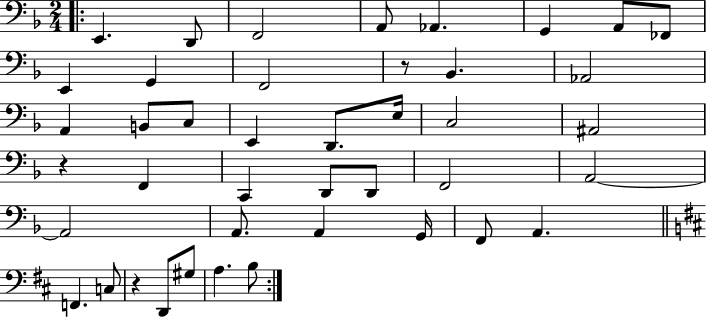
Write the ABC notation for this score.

X:1
T:
M:2/4
L:1/8
K:F clef=bass
|: E,,3 D,, | F,,4 | A,, _A,,3 | G,,2 A,, _F,, |
E,,2 G,,2 | F,,4 | z B,,3 | _A,,4 |
A,,2 =B,, C, | E,,2 D,,3/2 E,/2 | C,4 | ^A,,4 |
z2 F,,2 | C,,2 D,, D,, | F,,4 | A,,4- |
A,,4 | A,,3/2 A,,2 G,,/2 | F,, A,,3 ||
K:Bm clef=bass
=F,,3 =C, | z2 D,, ^G, | A,3 B, :|